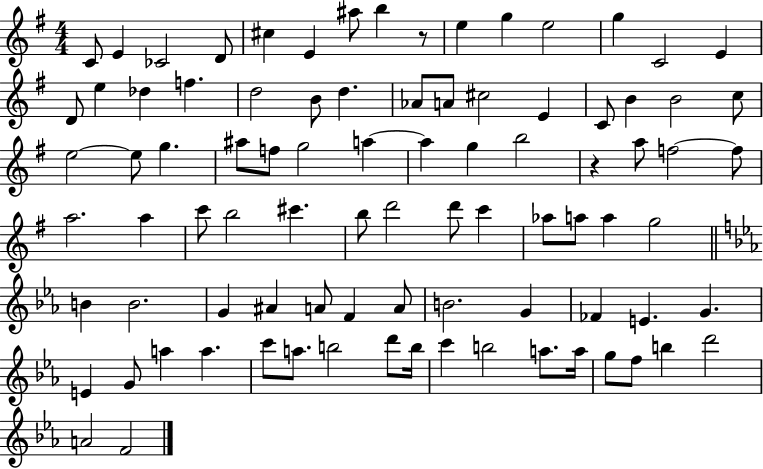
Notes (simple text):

C4/e E4/q Cb4/h D4/e C#5/q E4/q A#5/e B5/q R/e E5/q G5/q E5/h G5/q C4/h E4/q D4/e E5/q Db5/q F5/q. D5/h B4/e D5/q. Ab4/e A4/e C#5/h E4/q C4/e B4/q B4/h C5/e E5/h E5/e G5/q. A#5/e F5/e G5/h A5/q A5/q G5/q B5/h R/q A5/e F5/h F5/e A5/h. A5/q C6/e B5/h C#6/q. B5/e D6/h D6/e C6/q Ab5/e A5/e A5/q G5/h B4/q B4/h. G4/q A#4/q A4/e F4/q A4/e B4/h. G4/q Fb4/q E4/q. G4/q. E4/q G4/e A5/q A5/q. C6/e A5/e. B5/h D6/e B5/s C6/q B5/h A5/e. A5/s G5/e F5/e B5/q D6/h A4/h F4/h